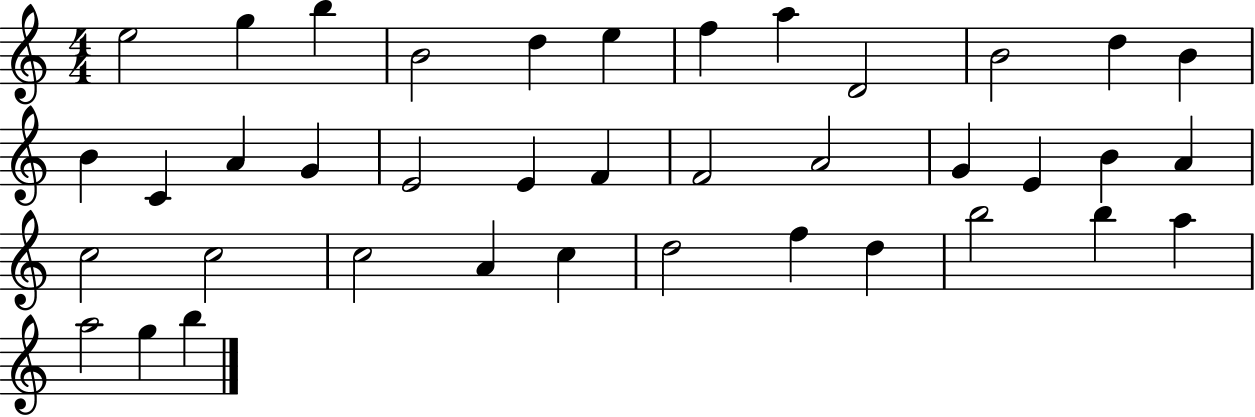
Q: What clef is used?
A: treble